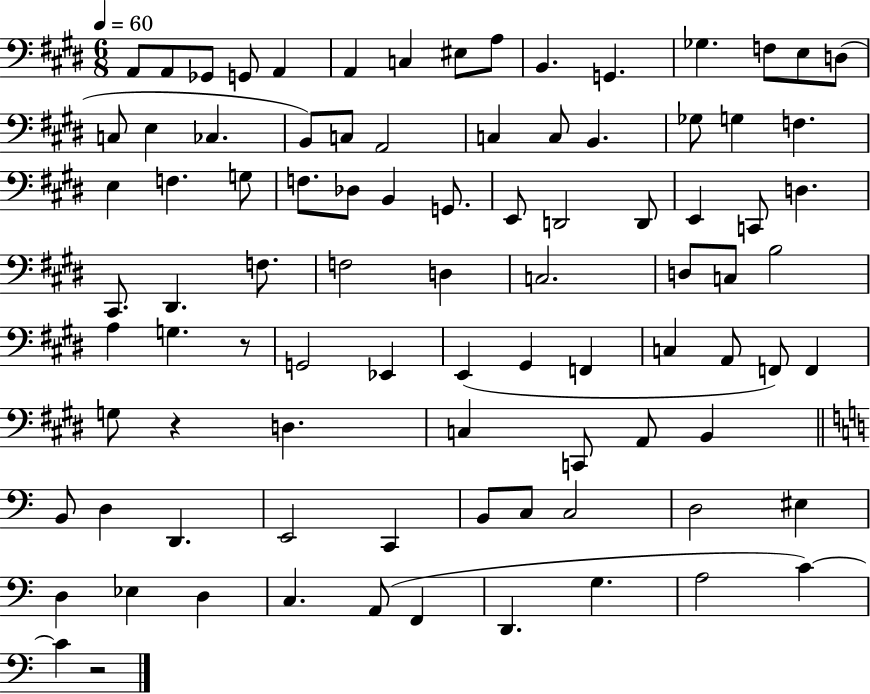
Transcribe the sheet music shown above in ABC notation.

X:1
T:
M:6/8
L:1/8
Q:1/4=60
K:E clef=bass
A,, A,, _G,, =G,, A,,2 | A,,2 =C,2 ^E, A, | B,,3 =G,,3 | _G,3 =F, E, (=D, |
=C, E,2 _C,3 | B,,) =C, A,,4 | =C,2 =C, B,,3 | _G, =G,2 =F,3 |
E,2 =F,3 =G, | =F,3/2 _D, B,,2 =G,,3/2 | E,, =D,,4 =D,, | E,,2 =C,, =D,3 |
C,,3/2 D,,3 =F,3/2 | =F,4 =D,2 | =C,6 | =D, =C, B,4 |
A,2 =G,3 z | =G,,4 _E,,2 | (E,,2 G,,2 =F,,2 | =C,2 A,, =F,,) =F,,2 |
=G, z2 =D,3 | =C,2 =C,, A,, B,,2 ||
K:C clef=bass
B,, D,2 D,,3 | E,,4 C,,2 | B,, C, C,4 | D,4 ^E,2 |
D,2 _E,2 D,2 | C,3 (A,, F,,2 | D,,3 G,3 | A,4 C2-) |
C2 z4 |]